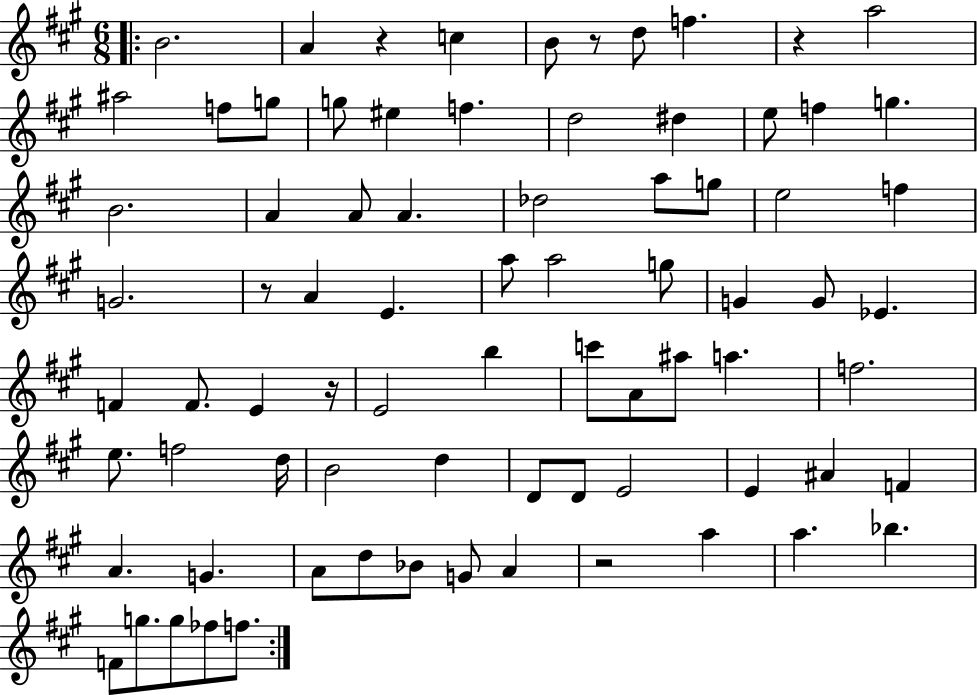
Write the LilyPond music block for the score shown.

{
  \clef treble
  \numericTimeSignature
  \time 6/8
  \key a \major
  \repeat volta 2 { \bar ".|:" b'2. | a'4 r4 c''4 | b'8 r8 d''8 f''4. | r4 a''2 | \break ais''2 f''8 g''8 | g''8 eis''4 f''4. | d''2 dis''4 | e''8 f''4 g''4. | \break b'2. | a'4 a'8 a'4. | des''2 a''8 g''8 | e''2 f''4 | \break g'2. | r8 a'4 e'4. | a''8 a''2 g''8 | g'4 g'8 ees'4. | \break f'4 f'8. e'4 r16 | e'2 b''4 | c'''8 a'8 ais''8 a''4. | f''2. | \break e''8. f''2 d''16 | b'2 d''4 | d'8 d'8 e'2 | e'4 ais'4 f'4 | \break a'4. g'4. | a'8 d''8 bes'8 g'8 a'4 | r2 a''4 | a''4. bes''4. | \break f'8 g''8. g''8 fes''8 f''8. | }
}